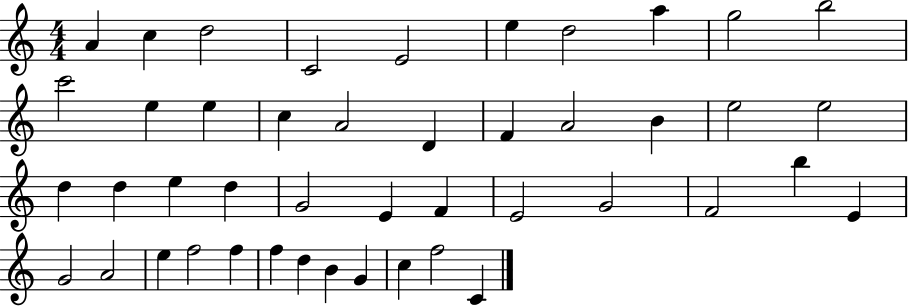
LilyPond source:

{
  \clef treble
  \numericTimeSignature
  \time 4/4
  \key c \major
  a'4 c''4 d''2 | c'2 e'2 | e''4 d''2 a''4 | g''2 b''2 | \break c'''2 e''4 e''4 | c''4 a'2 d'4 | f'4 a'2 b'4 | e''2 e''2 | \break d''4 d''4 e''4 d''4 | g'2 e'4 f'4 | e'2 g'2 | f'2 b''4 e'4 | \break g'2 a'2 | e''4 f''2 f''4 | f''4 d''4 b'4 g'4 | c''4 f''2 c'4 | \break \bar "|."
}